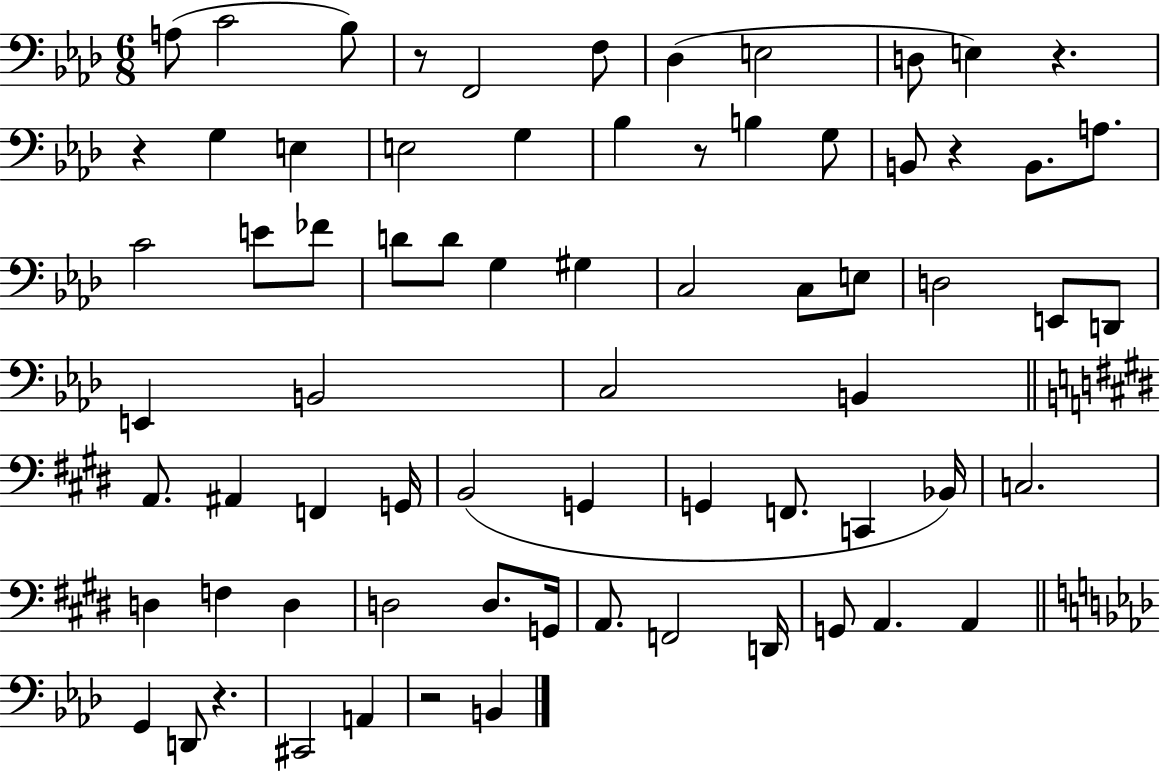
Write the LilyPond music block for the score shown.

{
  \clef bass
  \numericTimeSignature
  \time 6/8
  \key aes \major
  a8( c'2 bes8) | r8 f,2 f8 | des4( e2 | d8 e4) r4. | \break r4 g4 e4 | e2 g4 | bes4 r8 b4 g8 | b,8 r4 b,8. a8. | \break c'2 e'8 fes'8 | d'8 d'8 g4 gis4 | c2 c8 e8 | d2 e,8 d,8 | \break e,4 b,2 | c2 b,4 | \bar "||" \break \key e \major a,8. ais,4 f,4 g,16 | b,2( g,4 | g,4 f,8. c,4 bes,16) | c2. | \break d4 f4 d4 | d2 d8. g,16 | a,8. f,2 d,16 | g,8 a,4. a,4 | \break \bar "||" \break \key f \minor g,4 d,8 r4. | cis,2 a,4 | r2 b,4 | \bar "|."
}